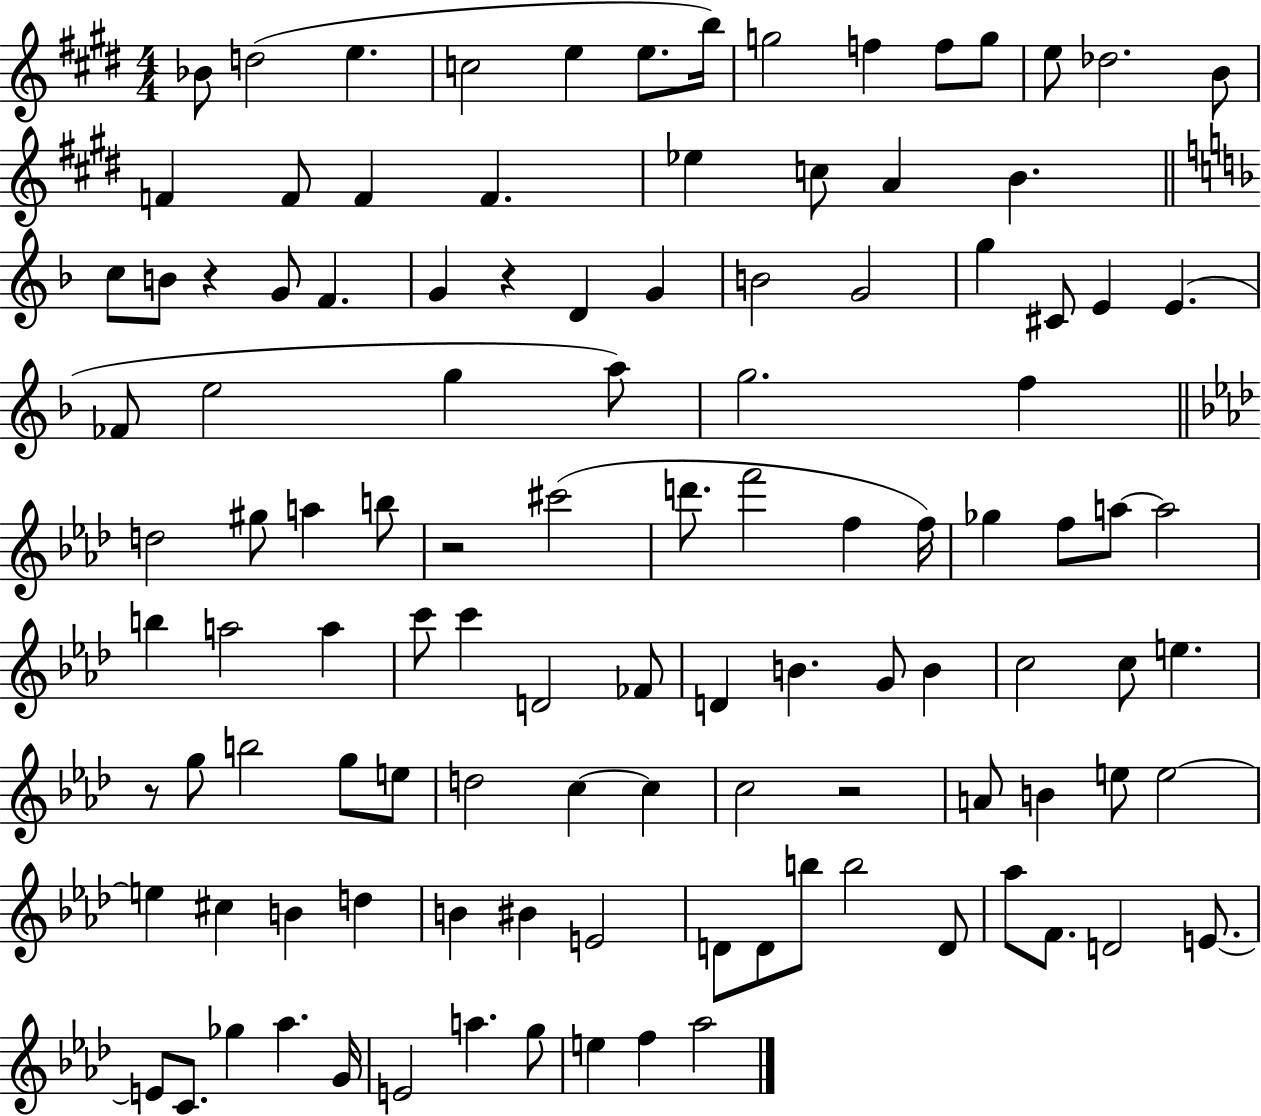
{
  \clef treble
  \numericTimeSignature
  \time 4/4
  \key e \major
  bes'8 d''2( e''4. | c''2 e''4 e''8. b''16) | g''2 f''4 f''8 g''8 | e''8 des''2. b'8 | \break f'4 f'8 f'4 f'4. | ees''4 c''8 a'4 b'4. | \bar "||" \break \key d \minor c''8 b'8 r4 g'8 f'4. | g'4 r4 d'4 g'4 | b'2 g'2 | g''4 cis'8 e'4 e'4.( | \break fes'8 e''2 g''4 a''8) | g''2. f''4 | \bar "||" \break \key aes \major d''2 gis''8 a''4 b''8 | r2 cis'''2( | d'''8. f'''2 f''4 f''16) | ges''4 f''8 a''8~ a''2 | \break b''4 a''2 a''4 | c'''8 c'''4 d'2 fes'8 | d'4 b'4. g'8 b'4 | c''2 c''8 e''4. | \break r8 g''8 b''2 g''8 e''8 | d''2 c''4~ c''4 | c''2 r2 | a'8 b'4 e''8 e''2~ | \break e''4 cis''4 b'4 d''4 | b'4 bis'4 e'2 | d'8 d'8 b''8 b''2 d'8 | aes''8 f'8. d'2 e'8.~ | \break e'8 c'8. ges''4 aes''4. g'16 | e'2 a''4. g''8 | e''4 f''4 aes''2 | \bar "|."
}